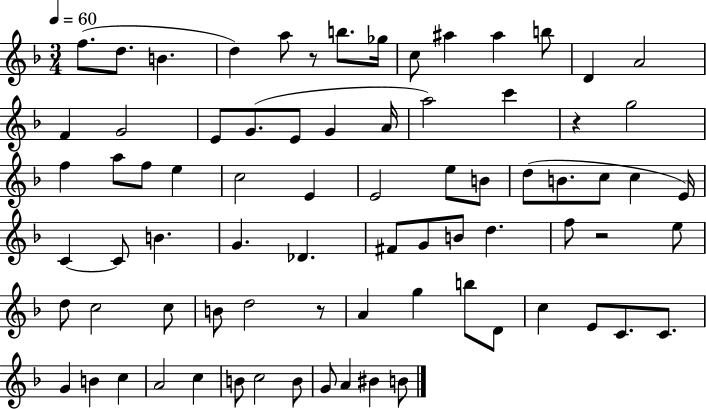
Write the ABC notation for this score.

X:1
T:
M:3/4
L:1/8
Q:1/4=60
K:F
(f3/2 d3/2 =B3 | d2) a z =b3/2 _g/2 | c ^a2 ^a2 =b | D2 A4 |
F2 G4 | E (G3/2 E G2 A/2 | a4) c'2 | z2 g4 |
f2 a f e2 | c4 E2 | E4 e =B | (d =B3/2 c c2 E/2) |
C2- C =B3 | G3 _D3 | ^F G =B d3 | f z4 e |
d c4 c | =B d4 z | A2 g2 =b D | c2 E C3/2 C3/2 |
G2 =B2 c2 | A4 c2 | =B c4 =B | G A2 ^B2 =B |]